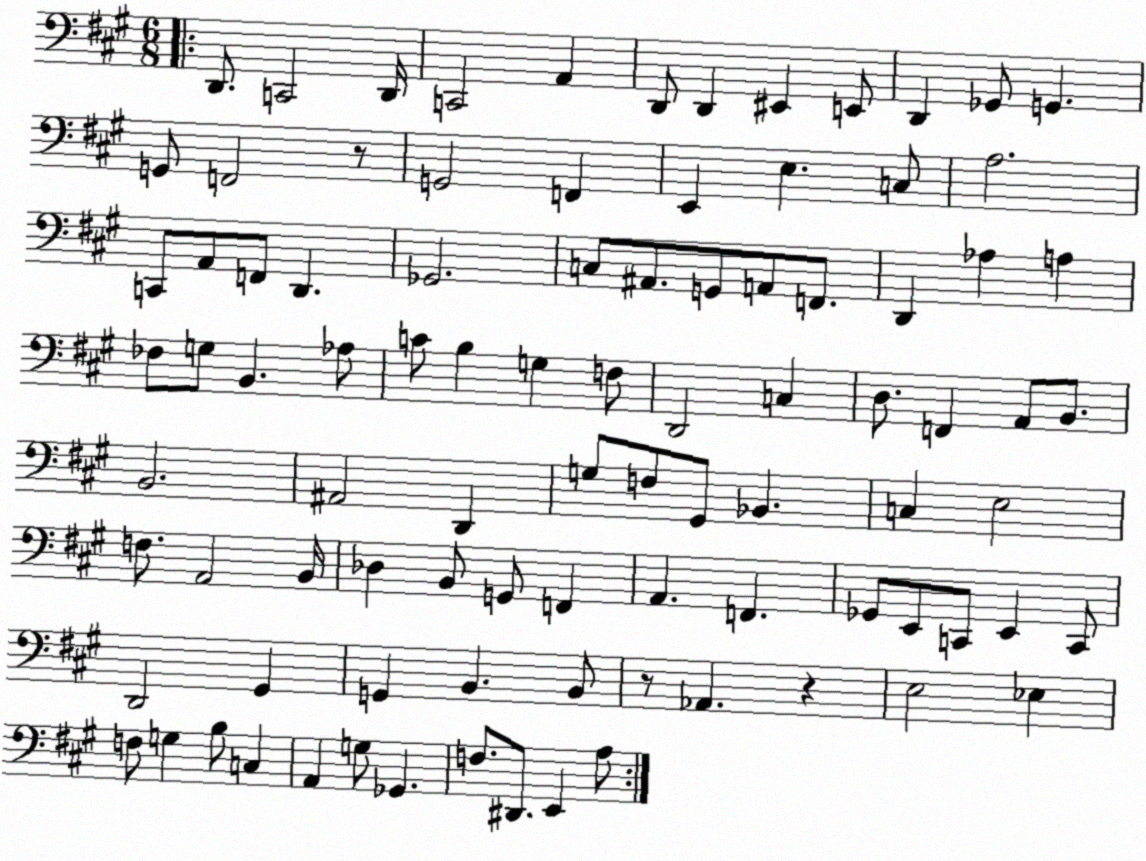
X:1
T:
M:6/8
L:1/8
K:A clef=bass
|: D,,3/2 =C,,4 D,,/2 | =C,,4 A,,2 | D,, D,,2 ^E,,2 =E,, | D,,2 _G,, =G,,3 |
=G,, =F,,4 z | =G,,4 =F,,2 | E,,2 E,3 =C, | A,6 |
=C,, A,, =F,, D,,3 | _G,,6 | =C, ^A,,3/2 =G,, =A,, =F,,3/2 | D,,2 _A,2 =A,2 |
_F, =G, B,,3 _A, | =C B,2 =G,2 =F, | D,,4 =C,2 | D,3/2 =F,,2 A,, B,,3/2 |
B,,6 | ^A,,4 D,,2 | =G, =F, ^G,, _B,,3 | =C,2 E,4 |
=F,3/2 A,,4 B,,/2 | _D,2 B,, =G,, =F,,2 | A,,3 =F,,3 | _G,, E,, =C,, E,,2 =C,, |
D,,4 G,,2 | =G,,2 B,,3 B,, | z _A,,3 z2 | E,4 _E,2 |
=F, =G,2 B, =C,2 | A,,2 =G, _G,,3 | =F,3/2 ^D,,3/2 E,,2 A, :|